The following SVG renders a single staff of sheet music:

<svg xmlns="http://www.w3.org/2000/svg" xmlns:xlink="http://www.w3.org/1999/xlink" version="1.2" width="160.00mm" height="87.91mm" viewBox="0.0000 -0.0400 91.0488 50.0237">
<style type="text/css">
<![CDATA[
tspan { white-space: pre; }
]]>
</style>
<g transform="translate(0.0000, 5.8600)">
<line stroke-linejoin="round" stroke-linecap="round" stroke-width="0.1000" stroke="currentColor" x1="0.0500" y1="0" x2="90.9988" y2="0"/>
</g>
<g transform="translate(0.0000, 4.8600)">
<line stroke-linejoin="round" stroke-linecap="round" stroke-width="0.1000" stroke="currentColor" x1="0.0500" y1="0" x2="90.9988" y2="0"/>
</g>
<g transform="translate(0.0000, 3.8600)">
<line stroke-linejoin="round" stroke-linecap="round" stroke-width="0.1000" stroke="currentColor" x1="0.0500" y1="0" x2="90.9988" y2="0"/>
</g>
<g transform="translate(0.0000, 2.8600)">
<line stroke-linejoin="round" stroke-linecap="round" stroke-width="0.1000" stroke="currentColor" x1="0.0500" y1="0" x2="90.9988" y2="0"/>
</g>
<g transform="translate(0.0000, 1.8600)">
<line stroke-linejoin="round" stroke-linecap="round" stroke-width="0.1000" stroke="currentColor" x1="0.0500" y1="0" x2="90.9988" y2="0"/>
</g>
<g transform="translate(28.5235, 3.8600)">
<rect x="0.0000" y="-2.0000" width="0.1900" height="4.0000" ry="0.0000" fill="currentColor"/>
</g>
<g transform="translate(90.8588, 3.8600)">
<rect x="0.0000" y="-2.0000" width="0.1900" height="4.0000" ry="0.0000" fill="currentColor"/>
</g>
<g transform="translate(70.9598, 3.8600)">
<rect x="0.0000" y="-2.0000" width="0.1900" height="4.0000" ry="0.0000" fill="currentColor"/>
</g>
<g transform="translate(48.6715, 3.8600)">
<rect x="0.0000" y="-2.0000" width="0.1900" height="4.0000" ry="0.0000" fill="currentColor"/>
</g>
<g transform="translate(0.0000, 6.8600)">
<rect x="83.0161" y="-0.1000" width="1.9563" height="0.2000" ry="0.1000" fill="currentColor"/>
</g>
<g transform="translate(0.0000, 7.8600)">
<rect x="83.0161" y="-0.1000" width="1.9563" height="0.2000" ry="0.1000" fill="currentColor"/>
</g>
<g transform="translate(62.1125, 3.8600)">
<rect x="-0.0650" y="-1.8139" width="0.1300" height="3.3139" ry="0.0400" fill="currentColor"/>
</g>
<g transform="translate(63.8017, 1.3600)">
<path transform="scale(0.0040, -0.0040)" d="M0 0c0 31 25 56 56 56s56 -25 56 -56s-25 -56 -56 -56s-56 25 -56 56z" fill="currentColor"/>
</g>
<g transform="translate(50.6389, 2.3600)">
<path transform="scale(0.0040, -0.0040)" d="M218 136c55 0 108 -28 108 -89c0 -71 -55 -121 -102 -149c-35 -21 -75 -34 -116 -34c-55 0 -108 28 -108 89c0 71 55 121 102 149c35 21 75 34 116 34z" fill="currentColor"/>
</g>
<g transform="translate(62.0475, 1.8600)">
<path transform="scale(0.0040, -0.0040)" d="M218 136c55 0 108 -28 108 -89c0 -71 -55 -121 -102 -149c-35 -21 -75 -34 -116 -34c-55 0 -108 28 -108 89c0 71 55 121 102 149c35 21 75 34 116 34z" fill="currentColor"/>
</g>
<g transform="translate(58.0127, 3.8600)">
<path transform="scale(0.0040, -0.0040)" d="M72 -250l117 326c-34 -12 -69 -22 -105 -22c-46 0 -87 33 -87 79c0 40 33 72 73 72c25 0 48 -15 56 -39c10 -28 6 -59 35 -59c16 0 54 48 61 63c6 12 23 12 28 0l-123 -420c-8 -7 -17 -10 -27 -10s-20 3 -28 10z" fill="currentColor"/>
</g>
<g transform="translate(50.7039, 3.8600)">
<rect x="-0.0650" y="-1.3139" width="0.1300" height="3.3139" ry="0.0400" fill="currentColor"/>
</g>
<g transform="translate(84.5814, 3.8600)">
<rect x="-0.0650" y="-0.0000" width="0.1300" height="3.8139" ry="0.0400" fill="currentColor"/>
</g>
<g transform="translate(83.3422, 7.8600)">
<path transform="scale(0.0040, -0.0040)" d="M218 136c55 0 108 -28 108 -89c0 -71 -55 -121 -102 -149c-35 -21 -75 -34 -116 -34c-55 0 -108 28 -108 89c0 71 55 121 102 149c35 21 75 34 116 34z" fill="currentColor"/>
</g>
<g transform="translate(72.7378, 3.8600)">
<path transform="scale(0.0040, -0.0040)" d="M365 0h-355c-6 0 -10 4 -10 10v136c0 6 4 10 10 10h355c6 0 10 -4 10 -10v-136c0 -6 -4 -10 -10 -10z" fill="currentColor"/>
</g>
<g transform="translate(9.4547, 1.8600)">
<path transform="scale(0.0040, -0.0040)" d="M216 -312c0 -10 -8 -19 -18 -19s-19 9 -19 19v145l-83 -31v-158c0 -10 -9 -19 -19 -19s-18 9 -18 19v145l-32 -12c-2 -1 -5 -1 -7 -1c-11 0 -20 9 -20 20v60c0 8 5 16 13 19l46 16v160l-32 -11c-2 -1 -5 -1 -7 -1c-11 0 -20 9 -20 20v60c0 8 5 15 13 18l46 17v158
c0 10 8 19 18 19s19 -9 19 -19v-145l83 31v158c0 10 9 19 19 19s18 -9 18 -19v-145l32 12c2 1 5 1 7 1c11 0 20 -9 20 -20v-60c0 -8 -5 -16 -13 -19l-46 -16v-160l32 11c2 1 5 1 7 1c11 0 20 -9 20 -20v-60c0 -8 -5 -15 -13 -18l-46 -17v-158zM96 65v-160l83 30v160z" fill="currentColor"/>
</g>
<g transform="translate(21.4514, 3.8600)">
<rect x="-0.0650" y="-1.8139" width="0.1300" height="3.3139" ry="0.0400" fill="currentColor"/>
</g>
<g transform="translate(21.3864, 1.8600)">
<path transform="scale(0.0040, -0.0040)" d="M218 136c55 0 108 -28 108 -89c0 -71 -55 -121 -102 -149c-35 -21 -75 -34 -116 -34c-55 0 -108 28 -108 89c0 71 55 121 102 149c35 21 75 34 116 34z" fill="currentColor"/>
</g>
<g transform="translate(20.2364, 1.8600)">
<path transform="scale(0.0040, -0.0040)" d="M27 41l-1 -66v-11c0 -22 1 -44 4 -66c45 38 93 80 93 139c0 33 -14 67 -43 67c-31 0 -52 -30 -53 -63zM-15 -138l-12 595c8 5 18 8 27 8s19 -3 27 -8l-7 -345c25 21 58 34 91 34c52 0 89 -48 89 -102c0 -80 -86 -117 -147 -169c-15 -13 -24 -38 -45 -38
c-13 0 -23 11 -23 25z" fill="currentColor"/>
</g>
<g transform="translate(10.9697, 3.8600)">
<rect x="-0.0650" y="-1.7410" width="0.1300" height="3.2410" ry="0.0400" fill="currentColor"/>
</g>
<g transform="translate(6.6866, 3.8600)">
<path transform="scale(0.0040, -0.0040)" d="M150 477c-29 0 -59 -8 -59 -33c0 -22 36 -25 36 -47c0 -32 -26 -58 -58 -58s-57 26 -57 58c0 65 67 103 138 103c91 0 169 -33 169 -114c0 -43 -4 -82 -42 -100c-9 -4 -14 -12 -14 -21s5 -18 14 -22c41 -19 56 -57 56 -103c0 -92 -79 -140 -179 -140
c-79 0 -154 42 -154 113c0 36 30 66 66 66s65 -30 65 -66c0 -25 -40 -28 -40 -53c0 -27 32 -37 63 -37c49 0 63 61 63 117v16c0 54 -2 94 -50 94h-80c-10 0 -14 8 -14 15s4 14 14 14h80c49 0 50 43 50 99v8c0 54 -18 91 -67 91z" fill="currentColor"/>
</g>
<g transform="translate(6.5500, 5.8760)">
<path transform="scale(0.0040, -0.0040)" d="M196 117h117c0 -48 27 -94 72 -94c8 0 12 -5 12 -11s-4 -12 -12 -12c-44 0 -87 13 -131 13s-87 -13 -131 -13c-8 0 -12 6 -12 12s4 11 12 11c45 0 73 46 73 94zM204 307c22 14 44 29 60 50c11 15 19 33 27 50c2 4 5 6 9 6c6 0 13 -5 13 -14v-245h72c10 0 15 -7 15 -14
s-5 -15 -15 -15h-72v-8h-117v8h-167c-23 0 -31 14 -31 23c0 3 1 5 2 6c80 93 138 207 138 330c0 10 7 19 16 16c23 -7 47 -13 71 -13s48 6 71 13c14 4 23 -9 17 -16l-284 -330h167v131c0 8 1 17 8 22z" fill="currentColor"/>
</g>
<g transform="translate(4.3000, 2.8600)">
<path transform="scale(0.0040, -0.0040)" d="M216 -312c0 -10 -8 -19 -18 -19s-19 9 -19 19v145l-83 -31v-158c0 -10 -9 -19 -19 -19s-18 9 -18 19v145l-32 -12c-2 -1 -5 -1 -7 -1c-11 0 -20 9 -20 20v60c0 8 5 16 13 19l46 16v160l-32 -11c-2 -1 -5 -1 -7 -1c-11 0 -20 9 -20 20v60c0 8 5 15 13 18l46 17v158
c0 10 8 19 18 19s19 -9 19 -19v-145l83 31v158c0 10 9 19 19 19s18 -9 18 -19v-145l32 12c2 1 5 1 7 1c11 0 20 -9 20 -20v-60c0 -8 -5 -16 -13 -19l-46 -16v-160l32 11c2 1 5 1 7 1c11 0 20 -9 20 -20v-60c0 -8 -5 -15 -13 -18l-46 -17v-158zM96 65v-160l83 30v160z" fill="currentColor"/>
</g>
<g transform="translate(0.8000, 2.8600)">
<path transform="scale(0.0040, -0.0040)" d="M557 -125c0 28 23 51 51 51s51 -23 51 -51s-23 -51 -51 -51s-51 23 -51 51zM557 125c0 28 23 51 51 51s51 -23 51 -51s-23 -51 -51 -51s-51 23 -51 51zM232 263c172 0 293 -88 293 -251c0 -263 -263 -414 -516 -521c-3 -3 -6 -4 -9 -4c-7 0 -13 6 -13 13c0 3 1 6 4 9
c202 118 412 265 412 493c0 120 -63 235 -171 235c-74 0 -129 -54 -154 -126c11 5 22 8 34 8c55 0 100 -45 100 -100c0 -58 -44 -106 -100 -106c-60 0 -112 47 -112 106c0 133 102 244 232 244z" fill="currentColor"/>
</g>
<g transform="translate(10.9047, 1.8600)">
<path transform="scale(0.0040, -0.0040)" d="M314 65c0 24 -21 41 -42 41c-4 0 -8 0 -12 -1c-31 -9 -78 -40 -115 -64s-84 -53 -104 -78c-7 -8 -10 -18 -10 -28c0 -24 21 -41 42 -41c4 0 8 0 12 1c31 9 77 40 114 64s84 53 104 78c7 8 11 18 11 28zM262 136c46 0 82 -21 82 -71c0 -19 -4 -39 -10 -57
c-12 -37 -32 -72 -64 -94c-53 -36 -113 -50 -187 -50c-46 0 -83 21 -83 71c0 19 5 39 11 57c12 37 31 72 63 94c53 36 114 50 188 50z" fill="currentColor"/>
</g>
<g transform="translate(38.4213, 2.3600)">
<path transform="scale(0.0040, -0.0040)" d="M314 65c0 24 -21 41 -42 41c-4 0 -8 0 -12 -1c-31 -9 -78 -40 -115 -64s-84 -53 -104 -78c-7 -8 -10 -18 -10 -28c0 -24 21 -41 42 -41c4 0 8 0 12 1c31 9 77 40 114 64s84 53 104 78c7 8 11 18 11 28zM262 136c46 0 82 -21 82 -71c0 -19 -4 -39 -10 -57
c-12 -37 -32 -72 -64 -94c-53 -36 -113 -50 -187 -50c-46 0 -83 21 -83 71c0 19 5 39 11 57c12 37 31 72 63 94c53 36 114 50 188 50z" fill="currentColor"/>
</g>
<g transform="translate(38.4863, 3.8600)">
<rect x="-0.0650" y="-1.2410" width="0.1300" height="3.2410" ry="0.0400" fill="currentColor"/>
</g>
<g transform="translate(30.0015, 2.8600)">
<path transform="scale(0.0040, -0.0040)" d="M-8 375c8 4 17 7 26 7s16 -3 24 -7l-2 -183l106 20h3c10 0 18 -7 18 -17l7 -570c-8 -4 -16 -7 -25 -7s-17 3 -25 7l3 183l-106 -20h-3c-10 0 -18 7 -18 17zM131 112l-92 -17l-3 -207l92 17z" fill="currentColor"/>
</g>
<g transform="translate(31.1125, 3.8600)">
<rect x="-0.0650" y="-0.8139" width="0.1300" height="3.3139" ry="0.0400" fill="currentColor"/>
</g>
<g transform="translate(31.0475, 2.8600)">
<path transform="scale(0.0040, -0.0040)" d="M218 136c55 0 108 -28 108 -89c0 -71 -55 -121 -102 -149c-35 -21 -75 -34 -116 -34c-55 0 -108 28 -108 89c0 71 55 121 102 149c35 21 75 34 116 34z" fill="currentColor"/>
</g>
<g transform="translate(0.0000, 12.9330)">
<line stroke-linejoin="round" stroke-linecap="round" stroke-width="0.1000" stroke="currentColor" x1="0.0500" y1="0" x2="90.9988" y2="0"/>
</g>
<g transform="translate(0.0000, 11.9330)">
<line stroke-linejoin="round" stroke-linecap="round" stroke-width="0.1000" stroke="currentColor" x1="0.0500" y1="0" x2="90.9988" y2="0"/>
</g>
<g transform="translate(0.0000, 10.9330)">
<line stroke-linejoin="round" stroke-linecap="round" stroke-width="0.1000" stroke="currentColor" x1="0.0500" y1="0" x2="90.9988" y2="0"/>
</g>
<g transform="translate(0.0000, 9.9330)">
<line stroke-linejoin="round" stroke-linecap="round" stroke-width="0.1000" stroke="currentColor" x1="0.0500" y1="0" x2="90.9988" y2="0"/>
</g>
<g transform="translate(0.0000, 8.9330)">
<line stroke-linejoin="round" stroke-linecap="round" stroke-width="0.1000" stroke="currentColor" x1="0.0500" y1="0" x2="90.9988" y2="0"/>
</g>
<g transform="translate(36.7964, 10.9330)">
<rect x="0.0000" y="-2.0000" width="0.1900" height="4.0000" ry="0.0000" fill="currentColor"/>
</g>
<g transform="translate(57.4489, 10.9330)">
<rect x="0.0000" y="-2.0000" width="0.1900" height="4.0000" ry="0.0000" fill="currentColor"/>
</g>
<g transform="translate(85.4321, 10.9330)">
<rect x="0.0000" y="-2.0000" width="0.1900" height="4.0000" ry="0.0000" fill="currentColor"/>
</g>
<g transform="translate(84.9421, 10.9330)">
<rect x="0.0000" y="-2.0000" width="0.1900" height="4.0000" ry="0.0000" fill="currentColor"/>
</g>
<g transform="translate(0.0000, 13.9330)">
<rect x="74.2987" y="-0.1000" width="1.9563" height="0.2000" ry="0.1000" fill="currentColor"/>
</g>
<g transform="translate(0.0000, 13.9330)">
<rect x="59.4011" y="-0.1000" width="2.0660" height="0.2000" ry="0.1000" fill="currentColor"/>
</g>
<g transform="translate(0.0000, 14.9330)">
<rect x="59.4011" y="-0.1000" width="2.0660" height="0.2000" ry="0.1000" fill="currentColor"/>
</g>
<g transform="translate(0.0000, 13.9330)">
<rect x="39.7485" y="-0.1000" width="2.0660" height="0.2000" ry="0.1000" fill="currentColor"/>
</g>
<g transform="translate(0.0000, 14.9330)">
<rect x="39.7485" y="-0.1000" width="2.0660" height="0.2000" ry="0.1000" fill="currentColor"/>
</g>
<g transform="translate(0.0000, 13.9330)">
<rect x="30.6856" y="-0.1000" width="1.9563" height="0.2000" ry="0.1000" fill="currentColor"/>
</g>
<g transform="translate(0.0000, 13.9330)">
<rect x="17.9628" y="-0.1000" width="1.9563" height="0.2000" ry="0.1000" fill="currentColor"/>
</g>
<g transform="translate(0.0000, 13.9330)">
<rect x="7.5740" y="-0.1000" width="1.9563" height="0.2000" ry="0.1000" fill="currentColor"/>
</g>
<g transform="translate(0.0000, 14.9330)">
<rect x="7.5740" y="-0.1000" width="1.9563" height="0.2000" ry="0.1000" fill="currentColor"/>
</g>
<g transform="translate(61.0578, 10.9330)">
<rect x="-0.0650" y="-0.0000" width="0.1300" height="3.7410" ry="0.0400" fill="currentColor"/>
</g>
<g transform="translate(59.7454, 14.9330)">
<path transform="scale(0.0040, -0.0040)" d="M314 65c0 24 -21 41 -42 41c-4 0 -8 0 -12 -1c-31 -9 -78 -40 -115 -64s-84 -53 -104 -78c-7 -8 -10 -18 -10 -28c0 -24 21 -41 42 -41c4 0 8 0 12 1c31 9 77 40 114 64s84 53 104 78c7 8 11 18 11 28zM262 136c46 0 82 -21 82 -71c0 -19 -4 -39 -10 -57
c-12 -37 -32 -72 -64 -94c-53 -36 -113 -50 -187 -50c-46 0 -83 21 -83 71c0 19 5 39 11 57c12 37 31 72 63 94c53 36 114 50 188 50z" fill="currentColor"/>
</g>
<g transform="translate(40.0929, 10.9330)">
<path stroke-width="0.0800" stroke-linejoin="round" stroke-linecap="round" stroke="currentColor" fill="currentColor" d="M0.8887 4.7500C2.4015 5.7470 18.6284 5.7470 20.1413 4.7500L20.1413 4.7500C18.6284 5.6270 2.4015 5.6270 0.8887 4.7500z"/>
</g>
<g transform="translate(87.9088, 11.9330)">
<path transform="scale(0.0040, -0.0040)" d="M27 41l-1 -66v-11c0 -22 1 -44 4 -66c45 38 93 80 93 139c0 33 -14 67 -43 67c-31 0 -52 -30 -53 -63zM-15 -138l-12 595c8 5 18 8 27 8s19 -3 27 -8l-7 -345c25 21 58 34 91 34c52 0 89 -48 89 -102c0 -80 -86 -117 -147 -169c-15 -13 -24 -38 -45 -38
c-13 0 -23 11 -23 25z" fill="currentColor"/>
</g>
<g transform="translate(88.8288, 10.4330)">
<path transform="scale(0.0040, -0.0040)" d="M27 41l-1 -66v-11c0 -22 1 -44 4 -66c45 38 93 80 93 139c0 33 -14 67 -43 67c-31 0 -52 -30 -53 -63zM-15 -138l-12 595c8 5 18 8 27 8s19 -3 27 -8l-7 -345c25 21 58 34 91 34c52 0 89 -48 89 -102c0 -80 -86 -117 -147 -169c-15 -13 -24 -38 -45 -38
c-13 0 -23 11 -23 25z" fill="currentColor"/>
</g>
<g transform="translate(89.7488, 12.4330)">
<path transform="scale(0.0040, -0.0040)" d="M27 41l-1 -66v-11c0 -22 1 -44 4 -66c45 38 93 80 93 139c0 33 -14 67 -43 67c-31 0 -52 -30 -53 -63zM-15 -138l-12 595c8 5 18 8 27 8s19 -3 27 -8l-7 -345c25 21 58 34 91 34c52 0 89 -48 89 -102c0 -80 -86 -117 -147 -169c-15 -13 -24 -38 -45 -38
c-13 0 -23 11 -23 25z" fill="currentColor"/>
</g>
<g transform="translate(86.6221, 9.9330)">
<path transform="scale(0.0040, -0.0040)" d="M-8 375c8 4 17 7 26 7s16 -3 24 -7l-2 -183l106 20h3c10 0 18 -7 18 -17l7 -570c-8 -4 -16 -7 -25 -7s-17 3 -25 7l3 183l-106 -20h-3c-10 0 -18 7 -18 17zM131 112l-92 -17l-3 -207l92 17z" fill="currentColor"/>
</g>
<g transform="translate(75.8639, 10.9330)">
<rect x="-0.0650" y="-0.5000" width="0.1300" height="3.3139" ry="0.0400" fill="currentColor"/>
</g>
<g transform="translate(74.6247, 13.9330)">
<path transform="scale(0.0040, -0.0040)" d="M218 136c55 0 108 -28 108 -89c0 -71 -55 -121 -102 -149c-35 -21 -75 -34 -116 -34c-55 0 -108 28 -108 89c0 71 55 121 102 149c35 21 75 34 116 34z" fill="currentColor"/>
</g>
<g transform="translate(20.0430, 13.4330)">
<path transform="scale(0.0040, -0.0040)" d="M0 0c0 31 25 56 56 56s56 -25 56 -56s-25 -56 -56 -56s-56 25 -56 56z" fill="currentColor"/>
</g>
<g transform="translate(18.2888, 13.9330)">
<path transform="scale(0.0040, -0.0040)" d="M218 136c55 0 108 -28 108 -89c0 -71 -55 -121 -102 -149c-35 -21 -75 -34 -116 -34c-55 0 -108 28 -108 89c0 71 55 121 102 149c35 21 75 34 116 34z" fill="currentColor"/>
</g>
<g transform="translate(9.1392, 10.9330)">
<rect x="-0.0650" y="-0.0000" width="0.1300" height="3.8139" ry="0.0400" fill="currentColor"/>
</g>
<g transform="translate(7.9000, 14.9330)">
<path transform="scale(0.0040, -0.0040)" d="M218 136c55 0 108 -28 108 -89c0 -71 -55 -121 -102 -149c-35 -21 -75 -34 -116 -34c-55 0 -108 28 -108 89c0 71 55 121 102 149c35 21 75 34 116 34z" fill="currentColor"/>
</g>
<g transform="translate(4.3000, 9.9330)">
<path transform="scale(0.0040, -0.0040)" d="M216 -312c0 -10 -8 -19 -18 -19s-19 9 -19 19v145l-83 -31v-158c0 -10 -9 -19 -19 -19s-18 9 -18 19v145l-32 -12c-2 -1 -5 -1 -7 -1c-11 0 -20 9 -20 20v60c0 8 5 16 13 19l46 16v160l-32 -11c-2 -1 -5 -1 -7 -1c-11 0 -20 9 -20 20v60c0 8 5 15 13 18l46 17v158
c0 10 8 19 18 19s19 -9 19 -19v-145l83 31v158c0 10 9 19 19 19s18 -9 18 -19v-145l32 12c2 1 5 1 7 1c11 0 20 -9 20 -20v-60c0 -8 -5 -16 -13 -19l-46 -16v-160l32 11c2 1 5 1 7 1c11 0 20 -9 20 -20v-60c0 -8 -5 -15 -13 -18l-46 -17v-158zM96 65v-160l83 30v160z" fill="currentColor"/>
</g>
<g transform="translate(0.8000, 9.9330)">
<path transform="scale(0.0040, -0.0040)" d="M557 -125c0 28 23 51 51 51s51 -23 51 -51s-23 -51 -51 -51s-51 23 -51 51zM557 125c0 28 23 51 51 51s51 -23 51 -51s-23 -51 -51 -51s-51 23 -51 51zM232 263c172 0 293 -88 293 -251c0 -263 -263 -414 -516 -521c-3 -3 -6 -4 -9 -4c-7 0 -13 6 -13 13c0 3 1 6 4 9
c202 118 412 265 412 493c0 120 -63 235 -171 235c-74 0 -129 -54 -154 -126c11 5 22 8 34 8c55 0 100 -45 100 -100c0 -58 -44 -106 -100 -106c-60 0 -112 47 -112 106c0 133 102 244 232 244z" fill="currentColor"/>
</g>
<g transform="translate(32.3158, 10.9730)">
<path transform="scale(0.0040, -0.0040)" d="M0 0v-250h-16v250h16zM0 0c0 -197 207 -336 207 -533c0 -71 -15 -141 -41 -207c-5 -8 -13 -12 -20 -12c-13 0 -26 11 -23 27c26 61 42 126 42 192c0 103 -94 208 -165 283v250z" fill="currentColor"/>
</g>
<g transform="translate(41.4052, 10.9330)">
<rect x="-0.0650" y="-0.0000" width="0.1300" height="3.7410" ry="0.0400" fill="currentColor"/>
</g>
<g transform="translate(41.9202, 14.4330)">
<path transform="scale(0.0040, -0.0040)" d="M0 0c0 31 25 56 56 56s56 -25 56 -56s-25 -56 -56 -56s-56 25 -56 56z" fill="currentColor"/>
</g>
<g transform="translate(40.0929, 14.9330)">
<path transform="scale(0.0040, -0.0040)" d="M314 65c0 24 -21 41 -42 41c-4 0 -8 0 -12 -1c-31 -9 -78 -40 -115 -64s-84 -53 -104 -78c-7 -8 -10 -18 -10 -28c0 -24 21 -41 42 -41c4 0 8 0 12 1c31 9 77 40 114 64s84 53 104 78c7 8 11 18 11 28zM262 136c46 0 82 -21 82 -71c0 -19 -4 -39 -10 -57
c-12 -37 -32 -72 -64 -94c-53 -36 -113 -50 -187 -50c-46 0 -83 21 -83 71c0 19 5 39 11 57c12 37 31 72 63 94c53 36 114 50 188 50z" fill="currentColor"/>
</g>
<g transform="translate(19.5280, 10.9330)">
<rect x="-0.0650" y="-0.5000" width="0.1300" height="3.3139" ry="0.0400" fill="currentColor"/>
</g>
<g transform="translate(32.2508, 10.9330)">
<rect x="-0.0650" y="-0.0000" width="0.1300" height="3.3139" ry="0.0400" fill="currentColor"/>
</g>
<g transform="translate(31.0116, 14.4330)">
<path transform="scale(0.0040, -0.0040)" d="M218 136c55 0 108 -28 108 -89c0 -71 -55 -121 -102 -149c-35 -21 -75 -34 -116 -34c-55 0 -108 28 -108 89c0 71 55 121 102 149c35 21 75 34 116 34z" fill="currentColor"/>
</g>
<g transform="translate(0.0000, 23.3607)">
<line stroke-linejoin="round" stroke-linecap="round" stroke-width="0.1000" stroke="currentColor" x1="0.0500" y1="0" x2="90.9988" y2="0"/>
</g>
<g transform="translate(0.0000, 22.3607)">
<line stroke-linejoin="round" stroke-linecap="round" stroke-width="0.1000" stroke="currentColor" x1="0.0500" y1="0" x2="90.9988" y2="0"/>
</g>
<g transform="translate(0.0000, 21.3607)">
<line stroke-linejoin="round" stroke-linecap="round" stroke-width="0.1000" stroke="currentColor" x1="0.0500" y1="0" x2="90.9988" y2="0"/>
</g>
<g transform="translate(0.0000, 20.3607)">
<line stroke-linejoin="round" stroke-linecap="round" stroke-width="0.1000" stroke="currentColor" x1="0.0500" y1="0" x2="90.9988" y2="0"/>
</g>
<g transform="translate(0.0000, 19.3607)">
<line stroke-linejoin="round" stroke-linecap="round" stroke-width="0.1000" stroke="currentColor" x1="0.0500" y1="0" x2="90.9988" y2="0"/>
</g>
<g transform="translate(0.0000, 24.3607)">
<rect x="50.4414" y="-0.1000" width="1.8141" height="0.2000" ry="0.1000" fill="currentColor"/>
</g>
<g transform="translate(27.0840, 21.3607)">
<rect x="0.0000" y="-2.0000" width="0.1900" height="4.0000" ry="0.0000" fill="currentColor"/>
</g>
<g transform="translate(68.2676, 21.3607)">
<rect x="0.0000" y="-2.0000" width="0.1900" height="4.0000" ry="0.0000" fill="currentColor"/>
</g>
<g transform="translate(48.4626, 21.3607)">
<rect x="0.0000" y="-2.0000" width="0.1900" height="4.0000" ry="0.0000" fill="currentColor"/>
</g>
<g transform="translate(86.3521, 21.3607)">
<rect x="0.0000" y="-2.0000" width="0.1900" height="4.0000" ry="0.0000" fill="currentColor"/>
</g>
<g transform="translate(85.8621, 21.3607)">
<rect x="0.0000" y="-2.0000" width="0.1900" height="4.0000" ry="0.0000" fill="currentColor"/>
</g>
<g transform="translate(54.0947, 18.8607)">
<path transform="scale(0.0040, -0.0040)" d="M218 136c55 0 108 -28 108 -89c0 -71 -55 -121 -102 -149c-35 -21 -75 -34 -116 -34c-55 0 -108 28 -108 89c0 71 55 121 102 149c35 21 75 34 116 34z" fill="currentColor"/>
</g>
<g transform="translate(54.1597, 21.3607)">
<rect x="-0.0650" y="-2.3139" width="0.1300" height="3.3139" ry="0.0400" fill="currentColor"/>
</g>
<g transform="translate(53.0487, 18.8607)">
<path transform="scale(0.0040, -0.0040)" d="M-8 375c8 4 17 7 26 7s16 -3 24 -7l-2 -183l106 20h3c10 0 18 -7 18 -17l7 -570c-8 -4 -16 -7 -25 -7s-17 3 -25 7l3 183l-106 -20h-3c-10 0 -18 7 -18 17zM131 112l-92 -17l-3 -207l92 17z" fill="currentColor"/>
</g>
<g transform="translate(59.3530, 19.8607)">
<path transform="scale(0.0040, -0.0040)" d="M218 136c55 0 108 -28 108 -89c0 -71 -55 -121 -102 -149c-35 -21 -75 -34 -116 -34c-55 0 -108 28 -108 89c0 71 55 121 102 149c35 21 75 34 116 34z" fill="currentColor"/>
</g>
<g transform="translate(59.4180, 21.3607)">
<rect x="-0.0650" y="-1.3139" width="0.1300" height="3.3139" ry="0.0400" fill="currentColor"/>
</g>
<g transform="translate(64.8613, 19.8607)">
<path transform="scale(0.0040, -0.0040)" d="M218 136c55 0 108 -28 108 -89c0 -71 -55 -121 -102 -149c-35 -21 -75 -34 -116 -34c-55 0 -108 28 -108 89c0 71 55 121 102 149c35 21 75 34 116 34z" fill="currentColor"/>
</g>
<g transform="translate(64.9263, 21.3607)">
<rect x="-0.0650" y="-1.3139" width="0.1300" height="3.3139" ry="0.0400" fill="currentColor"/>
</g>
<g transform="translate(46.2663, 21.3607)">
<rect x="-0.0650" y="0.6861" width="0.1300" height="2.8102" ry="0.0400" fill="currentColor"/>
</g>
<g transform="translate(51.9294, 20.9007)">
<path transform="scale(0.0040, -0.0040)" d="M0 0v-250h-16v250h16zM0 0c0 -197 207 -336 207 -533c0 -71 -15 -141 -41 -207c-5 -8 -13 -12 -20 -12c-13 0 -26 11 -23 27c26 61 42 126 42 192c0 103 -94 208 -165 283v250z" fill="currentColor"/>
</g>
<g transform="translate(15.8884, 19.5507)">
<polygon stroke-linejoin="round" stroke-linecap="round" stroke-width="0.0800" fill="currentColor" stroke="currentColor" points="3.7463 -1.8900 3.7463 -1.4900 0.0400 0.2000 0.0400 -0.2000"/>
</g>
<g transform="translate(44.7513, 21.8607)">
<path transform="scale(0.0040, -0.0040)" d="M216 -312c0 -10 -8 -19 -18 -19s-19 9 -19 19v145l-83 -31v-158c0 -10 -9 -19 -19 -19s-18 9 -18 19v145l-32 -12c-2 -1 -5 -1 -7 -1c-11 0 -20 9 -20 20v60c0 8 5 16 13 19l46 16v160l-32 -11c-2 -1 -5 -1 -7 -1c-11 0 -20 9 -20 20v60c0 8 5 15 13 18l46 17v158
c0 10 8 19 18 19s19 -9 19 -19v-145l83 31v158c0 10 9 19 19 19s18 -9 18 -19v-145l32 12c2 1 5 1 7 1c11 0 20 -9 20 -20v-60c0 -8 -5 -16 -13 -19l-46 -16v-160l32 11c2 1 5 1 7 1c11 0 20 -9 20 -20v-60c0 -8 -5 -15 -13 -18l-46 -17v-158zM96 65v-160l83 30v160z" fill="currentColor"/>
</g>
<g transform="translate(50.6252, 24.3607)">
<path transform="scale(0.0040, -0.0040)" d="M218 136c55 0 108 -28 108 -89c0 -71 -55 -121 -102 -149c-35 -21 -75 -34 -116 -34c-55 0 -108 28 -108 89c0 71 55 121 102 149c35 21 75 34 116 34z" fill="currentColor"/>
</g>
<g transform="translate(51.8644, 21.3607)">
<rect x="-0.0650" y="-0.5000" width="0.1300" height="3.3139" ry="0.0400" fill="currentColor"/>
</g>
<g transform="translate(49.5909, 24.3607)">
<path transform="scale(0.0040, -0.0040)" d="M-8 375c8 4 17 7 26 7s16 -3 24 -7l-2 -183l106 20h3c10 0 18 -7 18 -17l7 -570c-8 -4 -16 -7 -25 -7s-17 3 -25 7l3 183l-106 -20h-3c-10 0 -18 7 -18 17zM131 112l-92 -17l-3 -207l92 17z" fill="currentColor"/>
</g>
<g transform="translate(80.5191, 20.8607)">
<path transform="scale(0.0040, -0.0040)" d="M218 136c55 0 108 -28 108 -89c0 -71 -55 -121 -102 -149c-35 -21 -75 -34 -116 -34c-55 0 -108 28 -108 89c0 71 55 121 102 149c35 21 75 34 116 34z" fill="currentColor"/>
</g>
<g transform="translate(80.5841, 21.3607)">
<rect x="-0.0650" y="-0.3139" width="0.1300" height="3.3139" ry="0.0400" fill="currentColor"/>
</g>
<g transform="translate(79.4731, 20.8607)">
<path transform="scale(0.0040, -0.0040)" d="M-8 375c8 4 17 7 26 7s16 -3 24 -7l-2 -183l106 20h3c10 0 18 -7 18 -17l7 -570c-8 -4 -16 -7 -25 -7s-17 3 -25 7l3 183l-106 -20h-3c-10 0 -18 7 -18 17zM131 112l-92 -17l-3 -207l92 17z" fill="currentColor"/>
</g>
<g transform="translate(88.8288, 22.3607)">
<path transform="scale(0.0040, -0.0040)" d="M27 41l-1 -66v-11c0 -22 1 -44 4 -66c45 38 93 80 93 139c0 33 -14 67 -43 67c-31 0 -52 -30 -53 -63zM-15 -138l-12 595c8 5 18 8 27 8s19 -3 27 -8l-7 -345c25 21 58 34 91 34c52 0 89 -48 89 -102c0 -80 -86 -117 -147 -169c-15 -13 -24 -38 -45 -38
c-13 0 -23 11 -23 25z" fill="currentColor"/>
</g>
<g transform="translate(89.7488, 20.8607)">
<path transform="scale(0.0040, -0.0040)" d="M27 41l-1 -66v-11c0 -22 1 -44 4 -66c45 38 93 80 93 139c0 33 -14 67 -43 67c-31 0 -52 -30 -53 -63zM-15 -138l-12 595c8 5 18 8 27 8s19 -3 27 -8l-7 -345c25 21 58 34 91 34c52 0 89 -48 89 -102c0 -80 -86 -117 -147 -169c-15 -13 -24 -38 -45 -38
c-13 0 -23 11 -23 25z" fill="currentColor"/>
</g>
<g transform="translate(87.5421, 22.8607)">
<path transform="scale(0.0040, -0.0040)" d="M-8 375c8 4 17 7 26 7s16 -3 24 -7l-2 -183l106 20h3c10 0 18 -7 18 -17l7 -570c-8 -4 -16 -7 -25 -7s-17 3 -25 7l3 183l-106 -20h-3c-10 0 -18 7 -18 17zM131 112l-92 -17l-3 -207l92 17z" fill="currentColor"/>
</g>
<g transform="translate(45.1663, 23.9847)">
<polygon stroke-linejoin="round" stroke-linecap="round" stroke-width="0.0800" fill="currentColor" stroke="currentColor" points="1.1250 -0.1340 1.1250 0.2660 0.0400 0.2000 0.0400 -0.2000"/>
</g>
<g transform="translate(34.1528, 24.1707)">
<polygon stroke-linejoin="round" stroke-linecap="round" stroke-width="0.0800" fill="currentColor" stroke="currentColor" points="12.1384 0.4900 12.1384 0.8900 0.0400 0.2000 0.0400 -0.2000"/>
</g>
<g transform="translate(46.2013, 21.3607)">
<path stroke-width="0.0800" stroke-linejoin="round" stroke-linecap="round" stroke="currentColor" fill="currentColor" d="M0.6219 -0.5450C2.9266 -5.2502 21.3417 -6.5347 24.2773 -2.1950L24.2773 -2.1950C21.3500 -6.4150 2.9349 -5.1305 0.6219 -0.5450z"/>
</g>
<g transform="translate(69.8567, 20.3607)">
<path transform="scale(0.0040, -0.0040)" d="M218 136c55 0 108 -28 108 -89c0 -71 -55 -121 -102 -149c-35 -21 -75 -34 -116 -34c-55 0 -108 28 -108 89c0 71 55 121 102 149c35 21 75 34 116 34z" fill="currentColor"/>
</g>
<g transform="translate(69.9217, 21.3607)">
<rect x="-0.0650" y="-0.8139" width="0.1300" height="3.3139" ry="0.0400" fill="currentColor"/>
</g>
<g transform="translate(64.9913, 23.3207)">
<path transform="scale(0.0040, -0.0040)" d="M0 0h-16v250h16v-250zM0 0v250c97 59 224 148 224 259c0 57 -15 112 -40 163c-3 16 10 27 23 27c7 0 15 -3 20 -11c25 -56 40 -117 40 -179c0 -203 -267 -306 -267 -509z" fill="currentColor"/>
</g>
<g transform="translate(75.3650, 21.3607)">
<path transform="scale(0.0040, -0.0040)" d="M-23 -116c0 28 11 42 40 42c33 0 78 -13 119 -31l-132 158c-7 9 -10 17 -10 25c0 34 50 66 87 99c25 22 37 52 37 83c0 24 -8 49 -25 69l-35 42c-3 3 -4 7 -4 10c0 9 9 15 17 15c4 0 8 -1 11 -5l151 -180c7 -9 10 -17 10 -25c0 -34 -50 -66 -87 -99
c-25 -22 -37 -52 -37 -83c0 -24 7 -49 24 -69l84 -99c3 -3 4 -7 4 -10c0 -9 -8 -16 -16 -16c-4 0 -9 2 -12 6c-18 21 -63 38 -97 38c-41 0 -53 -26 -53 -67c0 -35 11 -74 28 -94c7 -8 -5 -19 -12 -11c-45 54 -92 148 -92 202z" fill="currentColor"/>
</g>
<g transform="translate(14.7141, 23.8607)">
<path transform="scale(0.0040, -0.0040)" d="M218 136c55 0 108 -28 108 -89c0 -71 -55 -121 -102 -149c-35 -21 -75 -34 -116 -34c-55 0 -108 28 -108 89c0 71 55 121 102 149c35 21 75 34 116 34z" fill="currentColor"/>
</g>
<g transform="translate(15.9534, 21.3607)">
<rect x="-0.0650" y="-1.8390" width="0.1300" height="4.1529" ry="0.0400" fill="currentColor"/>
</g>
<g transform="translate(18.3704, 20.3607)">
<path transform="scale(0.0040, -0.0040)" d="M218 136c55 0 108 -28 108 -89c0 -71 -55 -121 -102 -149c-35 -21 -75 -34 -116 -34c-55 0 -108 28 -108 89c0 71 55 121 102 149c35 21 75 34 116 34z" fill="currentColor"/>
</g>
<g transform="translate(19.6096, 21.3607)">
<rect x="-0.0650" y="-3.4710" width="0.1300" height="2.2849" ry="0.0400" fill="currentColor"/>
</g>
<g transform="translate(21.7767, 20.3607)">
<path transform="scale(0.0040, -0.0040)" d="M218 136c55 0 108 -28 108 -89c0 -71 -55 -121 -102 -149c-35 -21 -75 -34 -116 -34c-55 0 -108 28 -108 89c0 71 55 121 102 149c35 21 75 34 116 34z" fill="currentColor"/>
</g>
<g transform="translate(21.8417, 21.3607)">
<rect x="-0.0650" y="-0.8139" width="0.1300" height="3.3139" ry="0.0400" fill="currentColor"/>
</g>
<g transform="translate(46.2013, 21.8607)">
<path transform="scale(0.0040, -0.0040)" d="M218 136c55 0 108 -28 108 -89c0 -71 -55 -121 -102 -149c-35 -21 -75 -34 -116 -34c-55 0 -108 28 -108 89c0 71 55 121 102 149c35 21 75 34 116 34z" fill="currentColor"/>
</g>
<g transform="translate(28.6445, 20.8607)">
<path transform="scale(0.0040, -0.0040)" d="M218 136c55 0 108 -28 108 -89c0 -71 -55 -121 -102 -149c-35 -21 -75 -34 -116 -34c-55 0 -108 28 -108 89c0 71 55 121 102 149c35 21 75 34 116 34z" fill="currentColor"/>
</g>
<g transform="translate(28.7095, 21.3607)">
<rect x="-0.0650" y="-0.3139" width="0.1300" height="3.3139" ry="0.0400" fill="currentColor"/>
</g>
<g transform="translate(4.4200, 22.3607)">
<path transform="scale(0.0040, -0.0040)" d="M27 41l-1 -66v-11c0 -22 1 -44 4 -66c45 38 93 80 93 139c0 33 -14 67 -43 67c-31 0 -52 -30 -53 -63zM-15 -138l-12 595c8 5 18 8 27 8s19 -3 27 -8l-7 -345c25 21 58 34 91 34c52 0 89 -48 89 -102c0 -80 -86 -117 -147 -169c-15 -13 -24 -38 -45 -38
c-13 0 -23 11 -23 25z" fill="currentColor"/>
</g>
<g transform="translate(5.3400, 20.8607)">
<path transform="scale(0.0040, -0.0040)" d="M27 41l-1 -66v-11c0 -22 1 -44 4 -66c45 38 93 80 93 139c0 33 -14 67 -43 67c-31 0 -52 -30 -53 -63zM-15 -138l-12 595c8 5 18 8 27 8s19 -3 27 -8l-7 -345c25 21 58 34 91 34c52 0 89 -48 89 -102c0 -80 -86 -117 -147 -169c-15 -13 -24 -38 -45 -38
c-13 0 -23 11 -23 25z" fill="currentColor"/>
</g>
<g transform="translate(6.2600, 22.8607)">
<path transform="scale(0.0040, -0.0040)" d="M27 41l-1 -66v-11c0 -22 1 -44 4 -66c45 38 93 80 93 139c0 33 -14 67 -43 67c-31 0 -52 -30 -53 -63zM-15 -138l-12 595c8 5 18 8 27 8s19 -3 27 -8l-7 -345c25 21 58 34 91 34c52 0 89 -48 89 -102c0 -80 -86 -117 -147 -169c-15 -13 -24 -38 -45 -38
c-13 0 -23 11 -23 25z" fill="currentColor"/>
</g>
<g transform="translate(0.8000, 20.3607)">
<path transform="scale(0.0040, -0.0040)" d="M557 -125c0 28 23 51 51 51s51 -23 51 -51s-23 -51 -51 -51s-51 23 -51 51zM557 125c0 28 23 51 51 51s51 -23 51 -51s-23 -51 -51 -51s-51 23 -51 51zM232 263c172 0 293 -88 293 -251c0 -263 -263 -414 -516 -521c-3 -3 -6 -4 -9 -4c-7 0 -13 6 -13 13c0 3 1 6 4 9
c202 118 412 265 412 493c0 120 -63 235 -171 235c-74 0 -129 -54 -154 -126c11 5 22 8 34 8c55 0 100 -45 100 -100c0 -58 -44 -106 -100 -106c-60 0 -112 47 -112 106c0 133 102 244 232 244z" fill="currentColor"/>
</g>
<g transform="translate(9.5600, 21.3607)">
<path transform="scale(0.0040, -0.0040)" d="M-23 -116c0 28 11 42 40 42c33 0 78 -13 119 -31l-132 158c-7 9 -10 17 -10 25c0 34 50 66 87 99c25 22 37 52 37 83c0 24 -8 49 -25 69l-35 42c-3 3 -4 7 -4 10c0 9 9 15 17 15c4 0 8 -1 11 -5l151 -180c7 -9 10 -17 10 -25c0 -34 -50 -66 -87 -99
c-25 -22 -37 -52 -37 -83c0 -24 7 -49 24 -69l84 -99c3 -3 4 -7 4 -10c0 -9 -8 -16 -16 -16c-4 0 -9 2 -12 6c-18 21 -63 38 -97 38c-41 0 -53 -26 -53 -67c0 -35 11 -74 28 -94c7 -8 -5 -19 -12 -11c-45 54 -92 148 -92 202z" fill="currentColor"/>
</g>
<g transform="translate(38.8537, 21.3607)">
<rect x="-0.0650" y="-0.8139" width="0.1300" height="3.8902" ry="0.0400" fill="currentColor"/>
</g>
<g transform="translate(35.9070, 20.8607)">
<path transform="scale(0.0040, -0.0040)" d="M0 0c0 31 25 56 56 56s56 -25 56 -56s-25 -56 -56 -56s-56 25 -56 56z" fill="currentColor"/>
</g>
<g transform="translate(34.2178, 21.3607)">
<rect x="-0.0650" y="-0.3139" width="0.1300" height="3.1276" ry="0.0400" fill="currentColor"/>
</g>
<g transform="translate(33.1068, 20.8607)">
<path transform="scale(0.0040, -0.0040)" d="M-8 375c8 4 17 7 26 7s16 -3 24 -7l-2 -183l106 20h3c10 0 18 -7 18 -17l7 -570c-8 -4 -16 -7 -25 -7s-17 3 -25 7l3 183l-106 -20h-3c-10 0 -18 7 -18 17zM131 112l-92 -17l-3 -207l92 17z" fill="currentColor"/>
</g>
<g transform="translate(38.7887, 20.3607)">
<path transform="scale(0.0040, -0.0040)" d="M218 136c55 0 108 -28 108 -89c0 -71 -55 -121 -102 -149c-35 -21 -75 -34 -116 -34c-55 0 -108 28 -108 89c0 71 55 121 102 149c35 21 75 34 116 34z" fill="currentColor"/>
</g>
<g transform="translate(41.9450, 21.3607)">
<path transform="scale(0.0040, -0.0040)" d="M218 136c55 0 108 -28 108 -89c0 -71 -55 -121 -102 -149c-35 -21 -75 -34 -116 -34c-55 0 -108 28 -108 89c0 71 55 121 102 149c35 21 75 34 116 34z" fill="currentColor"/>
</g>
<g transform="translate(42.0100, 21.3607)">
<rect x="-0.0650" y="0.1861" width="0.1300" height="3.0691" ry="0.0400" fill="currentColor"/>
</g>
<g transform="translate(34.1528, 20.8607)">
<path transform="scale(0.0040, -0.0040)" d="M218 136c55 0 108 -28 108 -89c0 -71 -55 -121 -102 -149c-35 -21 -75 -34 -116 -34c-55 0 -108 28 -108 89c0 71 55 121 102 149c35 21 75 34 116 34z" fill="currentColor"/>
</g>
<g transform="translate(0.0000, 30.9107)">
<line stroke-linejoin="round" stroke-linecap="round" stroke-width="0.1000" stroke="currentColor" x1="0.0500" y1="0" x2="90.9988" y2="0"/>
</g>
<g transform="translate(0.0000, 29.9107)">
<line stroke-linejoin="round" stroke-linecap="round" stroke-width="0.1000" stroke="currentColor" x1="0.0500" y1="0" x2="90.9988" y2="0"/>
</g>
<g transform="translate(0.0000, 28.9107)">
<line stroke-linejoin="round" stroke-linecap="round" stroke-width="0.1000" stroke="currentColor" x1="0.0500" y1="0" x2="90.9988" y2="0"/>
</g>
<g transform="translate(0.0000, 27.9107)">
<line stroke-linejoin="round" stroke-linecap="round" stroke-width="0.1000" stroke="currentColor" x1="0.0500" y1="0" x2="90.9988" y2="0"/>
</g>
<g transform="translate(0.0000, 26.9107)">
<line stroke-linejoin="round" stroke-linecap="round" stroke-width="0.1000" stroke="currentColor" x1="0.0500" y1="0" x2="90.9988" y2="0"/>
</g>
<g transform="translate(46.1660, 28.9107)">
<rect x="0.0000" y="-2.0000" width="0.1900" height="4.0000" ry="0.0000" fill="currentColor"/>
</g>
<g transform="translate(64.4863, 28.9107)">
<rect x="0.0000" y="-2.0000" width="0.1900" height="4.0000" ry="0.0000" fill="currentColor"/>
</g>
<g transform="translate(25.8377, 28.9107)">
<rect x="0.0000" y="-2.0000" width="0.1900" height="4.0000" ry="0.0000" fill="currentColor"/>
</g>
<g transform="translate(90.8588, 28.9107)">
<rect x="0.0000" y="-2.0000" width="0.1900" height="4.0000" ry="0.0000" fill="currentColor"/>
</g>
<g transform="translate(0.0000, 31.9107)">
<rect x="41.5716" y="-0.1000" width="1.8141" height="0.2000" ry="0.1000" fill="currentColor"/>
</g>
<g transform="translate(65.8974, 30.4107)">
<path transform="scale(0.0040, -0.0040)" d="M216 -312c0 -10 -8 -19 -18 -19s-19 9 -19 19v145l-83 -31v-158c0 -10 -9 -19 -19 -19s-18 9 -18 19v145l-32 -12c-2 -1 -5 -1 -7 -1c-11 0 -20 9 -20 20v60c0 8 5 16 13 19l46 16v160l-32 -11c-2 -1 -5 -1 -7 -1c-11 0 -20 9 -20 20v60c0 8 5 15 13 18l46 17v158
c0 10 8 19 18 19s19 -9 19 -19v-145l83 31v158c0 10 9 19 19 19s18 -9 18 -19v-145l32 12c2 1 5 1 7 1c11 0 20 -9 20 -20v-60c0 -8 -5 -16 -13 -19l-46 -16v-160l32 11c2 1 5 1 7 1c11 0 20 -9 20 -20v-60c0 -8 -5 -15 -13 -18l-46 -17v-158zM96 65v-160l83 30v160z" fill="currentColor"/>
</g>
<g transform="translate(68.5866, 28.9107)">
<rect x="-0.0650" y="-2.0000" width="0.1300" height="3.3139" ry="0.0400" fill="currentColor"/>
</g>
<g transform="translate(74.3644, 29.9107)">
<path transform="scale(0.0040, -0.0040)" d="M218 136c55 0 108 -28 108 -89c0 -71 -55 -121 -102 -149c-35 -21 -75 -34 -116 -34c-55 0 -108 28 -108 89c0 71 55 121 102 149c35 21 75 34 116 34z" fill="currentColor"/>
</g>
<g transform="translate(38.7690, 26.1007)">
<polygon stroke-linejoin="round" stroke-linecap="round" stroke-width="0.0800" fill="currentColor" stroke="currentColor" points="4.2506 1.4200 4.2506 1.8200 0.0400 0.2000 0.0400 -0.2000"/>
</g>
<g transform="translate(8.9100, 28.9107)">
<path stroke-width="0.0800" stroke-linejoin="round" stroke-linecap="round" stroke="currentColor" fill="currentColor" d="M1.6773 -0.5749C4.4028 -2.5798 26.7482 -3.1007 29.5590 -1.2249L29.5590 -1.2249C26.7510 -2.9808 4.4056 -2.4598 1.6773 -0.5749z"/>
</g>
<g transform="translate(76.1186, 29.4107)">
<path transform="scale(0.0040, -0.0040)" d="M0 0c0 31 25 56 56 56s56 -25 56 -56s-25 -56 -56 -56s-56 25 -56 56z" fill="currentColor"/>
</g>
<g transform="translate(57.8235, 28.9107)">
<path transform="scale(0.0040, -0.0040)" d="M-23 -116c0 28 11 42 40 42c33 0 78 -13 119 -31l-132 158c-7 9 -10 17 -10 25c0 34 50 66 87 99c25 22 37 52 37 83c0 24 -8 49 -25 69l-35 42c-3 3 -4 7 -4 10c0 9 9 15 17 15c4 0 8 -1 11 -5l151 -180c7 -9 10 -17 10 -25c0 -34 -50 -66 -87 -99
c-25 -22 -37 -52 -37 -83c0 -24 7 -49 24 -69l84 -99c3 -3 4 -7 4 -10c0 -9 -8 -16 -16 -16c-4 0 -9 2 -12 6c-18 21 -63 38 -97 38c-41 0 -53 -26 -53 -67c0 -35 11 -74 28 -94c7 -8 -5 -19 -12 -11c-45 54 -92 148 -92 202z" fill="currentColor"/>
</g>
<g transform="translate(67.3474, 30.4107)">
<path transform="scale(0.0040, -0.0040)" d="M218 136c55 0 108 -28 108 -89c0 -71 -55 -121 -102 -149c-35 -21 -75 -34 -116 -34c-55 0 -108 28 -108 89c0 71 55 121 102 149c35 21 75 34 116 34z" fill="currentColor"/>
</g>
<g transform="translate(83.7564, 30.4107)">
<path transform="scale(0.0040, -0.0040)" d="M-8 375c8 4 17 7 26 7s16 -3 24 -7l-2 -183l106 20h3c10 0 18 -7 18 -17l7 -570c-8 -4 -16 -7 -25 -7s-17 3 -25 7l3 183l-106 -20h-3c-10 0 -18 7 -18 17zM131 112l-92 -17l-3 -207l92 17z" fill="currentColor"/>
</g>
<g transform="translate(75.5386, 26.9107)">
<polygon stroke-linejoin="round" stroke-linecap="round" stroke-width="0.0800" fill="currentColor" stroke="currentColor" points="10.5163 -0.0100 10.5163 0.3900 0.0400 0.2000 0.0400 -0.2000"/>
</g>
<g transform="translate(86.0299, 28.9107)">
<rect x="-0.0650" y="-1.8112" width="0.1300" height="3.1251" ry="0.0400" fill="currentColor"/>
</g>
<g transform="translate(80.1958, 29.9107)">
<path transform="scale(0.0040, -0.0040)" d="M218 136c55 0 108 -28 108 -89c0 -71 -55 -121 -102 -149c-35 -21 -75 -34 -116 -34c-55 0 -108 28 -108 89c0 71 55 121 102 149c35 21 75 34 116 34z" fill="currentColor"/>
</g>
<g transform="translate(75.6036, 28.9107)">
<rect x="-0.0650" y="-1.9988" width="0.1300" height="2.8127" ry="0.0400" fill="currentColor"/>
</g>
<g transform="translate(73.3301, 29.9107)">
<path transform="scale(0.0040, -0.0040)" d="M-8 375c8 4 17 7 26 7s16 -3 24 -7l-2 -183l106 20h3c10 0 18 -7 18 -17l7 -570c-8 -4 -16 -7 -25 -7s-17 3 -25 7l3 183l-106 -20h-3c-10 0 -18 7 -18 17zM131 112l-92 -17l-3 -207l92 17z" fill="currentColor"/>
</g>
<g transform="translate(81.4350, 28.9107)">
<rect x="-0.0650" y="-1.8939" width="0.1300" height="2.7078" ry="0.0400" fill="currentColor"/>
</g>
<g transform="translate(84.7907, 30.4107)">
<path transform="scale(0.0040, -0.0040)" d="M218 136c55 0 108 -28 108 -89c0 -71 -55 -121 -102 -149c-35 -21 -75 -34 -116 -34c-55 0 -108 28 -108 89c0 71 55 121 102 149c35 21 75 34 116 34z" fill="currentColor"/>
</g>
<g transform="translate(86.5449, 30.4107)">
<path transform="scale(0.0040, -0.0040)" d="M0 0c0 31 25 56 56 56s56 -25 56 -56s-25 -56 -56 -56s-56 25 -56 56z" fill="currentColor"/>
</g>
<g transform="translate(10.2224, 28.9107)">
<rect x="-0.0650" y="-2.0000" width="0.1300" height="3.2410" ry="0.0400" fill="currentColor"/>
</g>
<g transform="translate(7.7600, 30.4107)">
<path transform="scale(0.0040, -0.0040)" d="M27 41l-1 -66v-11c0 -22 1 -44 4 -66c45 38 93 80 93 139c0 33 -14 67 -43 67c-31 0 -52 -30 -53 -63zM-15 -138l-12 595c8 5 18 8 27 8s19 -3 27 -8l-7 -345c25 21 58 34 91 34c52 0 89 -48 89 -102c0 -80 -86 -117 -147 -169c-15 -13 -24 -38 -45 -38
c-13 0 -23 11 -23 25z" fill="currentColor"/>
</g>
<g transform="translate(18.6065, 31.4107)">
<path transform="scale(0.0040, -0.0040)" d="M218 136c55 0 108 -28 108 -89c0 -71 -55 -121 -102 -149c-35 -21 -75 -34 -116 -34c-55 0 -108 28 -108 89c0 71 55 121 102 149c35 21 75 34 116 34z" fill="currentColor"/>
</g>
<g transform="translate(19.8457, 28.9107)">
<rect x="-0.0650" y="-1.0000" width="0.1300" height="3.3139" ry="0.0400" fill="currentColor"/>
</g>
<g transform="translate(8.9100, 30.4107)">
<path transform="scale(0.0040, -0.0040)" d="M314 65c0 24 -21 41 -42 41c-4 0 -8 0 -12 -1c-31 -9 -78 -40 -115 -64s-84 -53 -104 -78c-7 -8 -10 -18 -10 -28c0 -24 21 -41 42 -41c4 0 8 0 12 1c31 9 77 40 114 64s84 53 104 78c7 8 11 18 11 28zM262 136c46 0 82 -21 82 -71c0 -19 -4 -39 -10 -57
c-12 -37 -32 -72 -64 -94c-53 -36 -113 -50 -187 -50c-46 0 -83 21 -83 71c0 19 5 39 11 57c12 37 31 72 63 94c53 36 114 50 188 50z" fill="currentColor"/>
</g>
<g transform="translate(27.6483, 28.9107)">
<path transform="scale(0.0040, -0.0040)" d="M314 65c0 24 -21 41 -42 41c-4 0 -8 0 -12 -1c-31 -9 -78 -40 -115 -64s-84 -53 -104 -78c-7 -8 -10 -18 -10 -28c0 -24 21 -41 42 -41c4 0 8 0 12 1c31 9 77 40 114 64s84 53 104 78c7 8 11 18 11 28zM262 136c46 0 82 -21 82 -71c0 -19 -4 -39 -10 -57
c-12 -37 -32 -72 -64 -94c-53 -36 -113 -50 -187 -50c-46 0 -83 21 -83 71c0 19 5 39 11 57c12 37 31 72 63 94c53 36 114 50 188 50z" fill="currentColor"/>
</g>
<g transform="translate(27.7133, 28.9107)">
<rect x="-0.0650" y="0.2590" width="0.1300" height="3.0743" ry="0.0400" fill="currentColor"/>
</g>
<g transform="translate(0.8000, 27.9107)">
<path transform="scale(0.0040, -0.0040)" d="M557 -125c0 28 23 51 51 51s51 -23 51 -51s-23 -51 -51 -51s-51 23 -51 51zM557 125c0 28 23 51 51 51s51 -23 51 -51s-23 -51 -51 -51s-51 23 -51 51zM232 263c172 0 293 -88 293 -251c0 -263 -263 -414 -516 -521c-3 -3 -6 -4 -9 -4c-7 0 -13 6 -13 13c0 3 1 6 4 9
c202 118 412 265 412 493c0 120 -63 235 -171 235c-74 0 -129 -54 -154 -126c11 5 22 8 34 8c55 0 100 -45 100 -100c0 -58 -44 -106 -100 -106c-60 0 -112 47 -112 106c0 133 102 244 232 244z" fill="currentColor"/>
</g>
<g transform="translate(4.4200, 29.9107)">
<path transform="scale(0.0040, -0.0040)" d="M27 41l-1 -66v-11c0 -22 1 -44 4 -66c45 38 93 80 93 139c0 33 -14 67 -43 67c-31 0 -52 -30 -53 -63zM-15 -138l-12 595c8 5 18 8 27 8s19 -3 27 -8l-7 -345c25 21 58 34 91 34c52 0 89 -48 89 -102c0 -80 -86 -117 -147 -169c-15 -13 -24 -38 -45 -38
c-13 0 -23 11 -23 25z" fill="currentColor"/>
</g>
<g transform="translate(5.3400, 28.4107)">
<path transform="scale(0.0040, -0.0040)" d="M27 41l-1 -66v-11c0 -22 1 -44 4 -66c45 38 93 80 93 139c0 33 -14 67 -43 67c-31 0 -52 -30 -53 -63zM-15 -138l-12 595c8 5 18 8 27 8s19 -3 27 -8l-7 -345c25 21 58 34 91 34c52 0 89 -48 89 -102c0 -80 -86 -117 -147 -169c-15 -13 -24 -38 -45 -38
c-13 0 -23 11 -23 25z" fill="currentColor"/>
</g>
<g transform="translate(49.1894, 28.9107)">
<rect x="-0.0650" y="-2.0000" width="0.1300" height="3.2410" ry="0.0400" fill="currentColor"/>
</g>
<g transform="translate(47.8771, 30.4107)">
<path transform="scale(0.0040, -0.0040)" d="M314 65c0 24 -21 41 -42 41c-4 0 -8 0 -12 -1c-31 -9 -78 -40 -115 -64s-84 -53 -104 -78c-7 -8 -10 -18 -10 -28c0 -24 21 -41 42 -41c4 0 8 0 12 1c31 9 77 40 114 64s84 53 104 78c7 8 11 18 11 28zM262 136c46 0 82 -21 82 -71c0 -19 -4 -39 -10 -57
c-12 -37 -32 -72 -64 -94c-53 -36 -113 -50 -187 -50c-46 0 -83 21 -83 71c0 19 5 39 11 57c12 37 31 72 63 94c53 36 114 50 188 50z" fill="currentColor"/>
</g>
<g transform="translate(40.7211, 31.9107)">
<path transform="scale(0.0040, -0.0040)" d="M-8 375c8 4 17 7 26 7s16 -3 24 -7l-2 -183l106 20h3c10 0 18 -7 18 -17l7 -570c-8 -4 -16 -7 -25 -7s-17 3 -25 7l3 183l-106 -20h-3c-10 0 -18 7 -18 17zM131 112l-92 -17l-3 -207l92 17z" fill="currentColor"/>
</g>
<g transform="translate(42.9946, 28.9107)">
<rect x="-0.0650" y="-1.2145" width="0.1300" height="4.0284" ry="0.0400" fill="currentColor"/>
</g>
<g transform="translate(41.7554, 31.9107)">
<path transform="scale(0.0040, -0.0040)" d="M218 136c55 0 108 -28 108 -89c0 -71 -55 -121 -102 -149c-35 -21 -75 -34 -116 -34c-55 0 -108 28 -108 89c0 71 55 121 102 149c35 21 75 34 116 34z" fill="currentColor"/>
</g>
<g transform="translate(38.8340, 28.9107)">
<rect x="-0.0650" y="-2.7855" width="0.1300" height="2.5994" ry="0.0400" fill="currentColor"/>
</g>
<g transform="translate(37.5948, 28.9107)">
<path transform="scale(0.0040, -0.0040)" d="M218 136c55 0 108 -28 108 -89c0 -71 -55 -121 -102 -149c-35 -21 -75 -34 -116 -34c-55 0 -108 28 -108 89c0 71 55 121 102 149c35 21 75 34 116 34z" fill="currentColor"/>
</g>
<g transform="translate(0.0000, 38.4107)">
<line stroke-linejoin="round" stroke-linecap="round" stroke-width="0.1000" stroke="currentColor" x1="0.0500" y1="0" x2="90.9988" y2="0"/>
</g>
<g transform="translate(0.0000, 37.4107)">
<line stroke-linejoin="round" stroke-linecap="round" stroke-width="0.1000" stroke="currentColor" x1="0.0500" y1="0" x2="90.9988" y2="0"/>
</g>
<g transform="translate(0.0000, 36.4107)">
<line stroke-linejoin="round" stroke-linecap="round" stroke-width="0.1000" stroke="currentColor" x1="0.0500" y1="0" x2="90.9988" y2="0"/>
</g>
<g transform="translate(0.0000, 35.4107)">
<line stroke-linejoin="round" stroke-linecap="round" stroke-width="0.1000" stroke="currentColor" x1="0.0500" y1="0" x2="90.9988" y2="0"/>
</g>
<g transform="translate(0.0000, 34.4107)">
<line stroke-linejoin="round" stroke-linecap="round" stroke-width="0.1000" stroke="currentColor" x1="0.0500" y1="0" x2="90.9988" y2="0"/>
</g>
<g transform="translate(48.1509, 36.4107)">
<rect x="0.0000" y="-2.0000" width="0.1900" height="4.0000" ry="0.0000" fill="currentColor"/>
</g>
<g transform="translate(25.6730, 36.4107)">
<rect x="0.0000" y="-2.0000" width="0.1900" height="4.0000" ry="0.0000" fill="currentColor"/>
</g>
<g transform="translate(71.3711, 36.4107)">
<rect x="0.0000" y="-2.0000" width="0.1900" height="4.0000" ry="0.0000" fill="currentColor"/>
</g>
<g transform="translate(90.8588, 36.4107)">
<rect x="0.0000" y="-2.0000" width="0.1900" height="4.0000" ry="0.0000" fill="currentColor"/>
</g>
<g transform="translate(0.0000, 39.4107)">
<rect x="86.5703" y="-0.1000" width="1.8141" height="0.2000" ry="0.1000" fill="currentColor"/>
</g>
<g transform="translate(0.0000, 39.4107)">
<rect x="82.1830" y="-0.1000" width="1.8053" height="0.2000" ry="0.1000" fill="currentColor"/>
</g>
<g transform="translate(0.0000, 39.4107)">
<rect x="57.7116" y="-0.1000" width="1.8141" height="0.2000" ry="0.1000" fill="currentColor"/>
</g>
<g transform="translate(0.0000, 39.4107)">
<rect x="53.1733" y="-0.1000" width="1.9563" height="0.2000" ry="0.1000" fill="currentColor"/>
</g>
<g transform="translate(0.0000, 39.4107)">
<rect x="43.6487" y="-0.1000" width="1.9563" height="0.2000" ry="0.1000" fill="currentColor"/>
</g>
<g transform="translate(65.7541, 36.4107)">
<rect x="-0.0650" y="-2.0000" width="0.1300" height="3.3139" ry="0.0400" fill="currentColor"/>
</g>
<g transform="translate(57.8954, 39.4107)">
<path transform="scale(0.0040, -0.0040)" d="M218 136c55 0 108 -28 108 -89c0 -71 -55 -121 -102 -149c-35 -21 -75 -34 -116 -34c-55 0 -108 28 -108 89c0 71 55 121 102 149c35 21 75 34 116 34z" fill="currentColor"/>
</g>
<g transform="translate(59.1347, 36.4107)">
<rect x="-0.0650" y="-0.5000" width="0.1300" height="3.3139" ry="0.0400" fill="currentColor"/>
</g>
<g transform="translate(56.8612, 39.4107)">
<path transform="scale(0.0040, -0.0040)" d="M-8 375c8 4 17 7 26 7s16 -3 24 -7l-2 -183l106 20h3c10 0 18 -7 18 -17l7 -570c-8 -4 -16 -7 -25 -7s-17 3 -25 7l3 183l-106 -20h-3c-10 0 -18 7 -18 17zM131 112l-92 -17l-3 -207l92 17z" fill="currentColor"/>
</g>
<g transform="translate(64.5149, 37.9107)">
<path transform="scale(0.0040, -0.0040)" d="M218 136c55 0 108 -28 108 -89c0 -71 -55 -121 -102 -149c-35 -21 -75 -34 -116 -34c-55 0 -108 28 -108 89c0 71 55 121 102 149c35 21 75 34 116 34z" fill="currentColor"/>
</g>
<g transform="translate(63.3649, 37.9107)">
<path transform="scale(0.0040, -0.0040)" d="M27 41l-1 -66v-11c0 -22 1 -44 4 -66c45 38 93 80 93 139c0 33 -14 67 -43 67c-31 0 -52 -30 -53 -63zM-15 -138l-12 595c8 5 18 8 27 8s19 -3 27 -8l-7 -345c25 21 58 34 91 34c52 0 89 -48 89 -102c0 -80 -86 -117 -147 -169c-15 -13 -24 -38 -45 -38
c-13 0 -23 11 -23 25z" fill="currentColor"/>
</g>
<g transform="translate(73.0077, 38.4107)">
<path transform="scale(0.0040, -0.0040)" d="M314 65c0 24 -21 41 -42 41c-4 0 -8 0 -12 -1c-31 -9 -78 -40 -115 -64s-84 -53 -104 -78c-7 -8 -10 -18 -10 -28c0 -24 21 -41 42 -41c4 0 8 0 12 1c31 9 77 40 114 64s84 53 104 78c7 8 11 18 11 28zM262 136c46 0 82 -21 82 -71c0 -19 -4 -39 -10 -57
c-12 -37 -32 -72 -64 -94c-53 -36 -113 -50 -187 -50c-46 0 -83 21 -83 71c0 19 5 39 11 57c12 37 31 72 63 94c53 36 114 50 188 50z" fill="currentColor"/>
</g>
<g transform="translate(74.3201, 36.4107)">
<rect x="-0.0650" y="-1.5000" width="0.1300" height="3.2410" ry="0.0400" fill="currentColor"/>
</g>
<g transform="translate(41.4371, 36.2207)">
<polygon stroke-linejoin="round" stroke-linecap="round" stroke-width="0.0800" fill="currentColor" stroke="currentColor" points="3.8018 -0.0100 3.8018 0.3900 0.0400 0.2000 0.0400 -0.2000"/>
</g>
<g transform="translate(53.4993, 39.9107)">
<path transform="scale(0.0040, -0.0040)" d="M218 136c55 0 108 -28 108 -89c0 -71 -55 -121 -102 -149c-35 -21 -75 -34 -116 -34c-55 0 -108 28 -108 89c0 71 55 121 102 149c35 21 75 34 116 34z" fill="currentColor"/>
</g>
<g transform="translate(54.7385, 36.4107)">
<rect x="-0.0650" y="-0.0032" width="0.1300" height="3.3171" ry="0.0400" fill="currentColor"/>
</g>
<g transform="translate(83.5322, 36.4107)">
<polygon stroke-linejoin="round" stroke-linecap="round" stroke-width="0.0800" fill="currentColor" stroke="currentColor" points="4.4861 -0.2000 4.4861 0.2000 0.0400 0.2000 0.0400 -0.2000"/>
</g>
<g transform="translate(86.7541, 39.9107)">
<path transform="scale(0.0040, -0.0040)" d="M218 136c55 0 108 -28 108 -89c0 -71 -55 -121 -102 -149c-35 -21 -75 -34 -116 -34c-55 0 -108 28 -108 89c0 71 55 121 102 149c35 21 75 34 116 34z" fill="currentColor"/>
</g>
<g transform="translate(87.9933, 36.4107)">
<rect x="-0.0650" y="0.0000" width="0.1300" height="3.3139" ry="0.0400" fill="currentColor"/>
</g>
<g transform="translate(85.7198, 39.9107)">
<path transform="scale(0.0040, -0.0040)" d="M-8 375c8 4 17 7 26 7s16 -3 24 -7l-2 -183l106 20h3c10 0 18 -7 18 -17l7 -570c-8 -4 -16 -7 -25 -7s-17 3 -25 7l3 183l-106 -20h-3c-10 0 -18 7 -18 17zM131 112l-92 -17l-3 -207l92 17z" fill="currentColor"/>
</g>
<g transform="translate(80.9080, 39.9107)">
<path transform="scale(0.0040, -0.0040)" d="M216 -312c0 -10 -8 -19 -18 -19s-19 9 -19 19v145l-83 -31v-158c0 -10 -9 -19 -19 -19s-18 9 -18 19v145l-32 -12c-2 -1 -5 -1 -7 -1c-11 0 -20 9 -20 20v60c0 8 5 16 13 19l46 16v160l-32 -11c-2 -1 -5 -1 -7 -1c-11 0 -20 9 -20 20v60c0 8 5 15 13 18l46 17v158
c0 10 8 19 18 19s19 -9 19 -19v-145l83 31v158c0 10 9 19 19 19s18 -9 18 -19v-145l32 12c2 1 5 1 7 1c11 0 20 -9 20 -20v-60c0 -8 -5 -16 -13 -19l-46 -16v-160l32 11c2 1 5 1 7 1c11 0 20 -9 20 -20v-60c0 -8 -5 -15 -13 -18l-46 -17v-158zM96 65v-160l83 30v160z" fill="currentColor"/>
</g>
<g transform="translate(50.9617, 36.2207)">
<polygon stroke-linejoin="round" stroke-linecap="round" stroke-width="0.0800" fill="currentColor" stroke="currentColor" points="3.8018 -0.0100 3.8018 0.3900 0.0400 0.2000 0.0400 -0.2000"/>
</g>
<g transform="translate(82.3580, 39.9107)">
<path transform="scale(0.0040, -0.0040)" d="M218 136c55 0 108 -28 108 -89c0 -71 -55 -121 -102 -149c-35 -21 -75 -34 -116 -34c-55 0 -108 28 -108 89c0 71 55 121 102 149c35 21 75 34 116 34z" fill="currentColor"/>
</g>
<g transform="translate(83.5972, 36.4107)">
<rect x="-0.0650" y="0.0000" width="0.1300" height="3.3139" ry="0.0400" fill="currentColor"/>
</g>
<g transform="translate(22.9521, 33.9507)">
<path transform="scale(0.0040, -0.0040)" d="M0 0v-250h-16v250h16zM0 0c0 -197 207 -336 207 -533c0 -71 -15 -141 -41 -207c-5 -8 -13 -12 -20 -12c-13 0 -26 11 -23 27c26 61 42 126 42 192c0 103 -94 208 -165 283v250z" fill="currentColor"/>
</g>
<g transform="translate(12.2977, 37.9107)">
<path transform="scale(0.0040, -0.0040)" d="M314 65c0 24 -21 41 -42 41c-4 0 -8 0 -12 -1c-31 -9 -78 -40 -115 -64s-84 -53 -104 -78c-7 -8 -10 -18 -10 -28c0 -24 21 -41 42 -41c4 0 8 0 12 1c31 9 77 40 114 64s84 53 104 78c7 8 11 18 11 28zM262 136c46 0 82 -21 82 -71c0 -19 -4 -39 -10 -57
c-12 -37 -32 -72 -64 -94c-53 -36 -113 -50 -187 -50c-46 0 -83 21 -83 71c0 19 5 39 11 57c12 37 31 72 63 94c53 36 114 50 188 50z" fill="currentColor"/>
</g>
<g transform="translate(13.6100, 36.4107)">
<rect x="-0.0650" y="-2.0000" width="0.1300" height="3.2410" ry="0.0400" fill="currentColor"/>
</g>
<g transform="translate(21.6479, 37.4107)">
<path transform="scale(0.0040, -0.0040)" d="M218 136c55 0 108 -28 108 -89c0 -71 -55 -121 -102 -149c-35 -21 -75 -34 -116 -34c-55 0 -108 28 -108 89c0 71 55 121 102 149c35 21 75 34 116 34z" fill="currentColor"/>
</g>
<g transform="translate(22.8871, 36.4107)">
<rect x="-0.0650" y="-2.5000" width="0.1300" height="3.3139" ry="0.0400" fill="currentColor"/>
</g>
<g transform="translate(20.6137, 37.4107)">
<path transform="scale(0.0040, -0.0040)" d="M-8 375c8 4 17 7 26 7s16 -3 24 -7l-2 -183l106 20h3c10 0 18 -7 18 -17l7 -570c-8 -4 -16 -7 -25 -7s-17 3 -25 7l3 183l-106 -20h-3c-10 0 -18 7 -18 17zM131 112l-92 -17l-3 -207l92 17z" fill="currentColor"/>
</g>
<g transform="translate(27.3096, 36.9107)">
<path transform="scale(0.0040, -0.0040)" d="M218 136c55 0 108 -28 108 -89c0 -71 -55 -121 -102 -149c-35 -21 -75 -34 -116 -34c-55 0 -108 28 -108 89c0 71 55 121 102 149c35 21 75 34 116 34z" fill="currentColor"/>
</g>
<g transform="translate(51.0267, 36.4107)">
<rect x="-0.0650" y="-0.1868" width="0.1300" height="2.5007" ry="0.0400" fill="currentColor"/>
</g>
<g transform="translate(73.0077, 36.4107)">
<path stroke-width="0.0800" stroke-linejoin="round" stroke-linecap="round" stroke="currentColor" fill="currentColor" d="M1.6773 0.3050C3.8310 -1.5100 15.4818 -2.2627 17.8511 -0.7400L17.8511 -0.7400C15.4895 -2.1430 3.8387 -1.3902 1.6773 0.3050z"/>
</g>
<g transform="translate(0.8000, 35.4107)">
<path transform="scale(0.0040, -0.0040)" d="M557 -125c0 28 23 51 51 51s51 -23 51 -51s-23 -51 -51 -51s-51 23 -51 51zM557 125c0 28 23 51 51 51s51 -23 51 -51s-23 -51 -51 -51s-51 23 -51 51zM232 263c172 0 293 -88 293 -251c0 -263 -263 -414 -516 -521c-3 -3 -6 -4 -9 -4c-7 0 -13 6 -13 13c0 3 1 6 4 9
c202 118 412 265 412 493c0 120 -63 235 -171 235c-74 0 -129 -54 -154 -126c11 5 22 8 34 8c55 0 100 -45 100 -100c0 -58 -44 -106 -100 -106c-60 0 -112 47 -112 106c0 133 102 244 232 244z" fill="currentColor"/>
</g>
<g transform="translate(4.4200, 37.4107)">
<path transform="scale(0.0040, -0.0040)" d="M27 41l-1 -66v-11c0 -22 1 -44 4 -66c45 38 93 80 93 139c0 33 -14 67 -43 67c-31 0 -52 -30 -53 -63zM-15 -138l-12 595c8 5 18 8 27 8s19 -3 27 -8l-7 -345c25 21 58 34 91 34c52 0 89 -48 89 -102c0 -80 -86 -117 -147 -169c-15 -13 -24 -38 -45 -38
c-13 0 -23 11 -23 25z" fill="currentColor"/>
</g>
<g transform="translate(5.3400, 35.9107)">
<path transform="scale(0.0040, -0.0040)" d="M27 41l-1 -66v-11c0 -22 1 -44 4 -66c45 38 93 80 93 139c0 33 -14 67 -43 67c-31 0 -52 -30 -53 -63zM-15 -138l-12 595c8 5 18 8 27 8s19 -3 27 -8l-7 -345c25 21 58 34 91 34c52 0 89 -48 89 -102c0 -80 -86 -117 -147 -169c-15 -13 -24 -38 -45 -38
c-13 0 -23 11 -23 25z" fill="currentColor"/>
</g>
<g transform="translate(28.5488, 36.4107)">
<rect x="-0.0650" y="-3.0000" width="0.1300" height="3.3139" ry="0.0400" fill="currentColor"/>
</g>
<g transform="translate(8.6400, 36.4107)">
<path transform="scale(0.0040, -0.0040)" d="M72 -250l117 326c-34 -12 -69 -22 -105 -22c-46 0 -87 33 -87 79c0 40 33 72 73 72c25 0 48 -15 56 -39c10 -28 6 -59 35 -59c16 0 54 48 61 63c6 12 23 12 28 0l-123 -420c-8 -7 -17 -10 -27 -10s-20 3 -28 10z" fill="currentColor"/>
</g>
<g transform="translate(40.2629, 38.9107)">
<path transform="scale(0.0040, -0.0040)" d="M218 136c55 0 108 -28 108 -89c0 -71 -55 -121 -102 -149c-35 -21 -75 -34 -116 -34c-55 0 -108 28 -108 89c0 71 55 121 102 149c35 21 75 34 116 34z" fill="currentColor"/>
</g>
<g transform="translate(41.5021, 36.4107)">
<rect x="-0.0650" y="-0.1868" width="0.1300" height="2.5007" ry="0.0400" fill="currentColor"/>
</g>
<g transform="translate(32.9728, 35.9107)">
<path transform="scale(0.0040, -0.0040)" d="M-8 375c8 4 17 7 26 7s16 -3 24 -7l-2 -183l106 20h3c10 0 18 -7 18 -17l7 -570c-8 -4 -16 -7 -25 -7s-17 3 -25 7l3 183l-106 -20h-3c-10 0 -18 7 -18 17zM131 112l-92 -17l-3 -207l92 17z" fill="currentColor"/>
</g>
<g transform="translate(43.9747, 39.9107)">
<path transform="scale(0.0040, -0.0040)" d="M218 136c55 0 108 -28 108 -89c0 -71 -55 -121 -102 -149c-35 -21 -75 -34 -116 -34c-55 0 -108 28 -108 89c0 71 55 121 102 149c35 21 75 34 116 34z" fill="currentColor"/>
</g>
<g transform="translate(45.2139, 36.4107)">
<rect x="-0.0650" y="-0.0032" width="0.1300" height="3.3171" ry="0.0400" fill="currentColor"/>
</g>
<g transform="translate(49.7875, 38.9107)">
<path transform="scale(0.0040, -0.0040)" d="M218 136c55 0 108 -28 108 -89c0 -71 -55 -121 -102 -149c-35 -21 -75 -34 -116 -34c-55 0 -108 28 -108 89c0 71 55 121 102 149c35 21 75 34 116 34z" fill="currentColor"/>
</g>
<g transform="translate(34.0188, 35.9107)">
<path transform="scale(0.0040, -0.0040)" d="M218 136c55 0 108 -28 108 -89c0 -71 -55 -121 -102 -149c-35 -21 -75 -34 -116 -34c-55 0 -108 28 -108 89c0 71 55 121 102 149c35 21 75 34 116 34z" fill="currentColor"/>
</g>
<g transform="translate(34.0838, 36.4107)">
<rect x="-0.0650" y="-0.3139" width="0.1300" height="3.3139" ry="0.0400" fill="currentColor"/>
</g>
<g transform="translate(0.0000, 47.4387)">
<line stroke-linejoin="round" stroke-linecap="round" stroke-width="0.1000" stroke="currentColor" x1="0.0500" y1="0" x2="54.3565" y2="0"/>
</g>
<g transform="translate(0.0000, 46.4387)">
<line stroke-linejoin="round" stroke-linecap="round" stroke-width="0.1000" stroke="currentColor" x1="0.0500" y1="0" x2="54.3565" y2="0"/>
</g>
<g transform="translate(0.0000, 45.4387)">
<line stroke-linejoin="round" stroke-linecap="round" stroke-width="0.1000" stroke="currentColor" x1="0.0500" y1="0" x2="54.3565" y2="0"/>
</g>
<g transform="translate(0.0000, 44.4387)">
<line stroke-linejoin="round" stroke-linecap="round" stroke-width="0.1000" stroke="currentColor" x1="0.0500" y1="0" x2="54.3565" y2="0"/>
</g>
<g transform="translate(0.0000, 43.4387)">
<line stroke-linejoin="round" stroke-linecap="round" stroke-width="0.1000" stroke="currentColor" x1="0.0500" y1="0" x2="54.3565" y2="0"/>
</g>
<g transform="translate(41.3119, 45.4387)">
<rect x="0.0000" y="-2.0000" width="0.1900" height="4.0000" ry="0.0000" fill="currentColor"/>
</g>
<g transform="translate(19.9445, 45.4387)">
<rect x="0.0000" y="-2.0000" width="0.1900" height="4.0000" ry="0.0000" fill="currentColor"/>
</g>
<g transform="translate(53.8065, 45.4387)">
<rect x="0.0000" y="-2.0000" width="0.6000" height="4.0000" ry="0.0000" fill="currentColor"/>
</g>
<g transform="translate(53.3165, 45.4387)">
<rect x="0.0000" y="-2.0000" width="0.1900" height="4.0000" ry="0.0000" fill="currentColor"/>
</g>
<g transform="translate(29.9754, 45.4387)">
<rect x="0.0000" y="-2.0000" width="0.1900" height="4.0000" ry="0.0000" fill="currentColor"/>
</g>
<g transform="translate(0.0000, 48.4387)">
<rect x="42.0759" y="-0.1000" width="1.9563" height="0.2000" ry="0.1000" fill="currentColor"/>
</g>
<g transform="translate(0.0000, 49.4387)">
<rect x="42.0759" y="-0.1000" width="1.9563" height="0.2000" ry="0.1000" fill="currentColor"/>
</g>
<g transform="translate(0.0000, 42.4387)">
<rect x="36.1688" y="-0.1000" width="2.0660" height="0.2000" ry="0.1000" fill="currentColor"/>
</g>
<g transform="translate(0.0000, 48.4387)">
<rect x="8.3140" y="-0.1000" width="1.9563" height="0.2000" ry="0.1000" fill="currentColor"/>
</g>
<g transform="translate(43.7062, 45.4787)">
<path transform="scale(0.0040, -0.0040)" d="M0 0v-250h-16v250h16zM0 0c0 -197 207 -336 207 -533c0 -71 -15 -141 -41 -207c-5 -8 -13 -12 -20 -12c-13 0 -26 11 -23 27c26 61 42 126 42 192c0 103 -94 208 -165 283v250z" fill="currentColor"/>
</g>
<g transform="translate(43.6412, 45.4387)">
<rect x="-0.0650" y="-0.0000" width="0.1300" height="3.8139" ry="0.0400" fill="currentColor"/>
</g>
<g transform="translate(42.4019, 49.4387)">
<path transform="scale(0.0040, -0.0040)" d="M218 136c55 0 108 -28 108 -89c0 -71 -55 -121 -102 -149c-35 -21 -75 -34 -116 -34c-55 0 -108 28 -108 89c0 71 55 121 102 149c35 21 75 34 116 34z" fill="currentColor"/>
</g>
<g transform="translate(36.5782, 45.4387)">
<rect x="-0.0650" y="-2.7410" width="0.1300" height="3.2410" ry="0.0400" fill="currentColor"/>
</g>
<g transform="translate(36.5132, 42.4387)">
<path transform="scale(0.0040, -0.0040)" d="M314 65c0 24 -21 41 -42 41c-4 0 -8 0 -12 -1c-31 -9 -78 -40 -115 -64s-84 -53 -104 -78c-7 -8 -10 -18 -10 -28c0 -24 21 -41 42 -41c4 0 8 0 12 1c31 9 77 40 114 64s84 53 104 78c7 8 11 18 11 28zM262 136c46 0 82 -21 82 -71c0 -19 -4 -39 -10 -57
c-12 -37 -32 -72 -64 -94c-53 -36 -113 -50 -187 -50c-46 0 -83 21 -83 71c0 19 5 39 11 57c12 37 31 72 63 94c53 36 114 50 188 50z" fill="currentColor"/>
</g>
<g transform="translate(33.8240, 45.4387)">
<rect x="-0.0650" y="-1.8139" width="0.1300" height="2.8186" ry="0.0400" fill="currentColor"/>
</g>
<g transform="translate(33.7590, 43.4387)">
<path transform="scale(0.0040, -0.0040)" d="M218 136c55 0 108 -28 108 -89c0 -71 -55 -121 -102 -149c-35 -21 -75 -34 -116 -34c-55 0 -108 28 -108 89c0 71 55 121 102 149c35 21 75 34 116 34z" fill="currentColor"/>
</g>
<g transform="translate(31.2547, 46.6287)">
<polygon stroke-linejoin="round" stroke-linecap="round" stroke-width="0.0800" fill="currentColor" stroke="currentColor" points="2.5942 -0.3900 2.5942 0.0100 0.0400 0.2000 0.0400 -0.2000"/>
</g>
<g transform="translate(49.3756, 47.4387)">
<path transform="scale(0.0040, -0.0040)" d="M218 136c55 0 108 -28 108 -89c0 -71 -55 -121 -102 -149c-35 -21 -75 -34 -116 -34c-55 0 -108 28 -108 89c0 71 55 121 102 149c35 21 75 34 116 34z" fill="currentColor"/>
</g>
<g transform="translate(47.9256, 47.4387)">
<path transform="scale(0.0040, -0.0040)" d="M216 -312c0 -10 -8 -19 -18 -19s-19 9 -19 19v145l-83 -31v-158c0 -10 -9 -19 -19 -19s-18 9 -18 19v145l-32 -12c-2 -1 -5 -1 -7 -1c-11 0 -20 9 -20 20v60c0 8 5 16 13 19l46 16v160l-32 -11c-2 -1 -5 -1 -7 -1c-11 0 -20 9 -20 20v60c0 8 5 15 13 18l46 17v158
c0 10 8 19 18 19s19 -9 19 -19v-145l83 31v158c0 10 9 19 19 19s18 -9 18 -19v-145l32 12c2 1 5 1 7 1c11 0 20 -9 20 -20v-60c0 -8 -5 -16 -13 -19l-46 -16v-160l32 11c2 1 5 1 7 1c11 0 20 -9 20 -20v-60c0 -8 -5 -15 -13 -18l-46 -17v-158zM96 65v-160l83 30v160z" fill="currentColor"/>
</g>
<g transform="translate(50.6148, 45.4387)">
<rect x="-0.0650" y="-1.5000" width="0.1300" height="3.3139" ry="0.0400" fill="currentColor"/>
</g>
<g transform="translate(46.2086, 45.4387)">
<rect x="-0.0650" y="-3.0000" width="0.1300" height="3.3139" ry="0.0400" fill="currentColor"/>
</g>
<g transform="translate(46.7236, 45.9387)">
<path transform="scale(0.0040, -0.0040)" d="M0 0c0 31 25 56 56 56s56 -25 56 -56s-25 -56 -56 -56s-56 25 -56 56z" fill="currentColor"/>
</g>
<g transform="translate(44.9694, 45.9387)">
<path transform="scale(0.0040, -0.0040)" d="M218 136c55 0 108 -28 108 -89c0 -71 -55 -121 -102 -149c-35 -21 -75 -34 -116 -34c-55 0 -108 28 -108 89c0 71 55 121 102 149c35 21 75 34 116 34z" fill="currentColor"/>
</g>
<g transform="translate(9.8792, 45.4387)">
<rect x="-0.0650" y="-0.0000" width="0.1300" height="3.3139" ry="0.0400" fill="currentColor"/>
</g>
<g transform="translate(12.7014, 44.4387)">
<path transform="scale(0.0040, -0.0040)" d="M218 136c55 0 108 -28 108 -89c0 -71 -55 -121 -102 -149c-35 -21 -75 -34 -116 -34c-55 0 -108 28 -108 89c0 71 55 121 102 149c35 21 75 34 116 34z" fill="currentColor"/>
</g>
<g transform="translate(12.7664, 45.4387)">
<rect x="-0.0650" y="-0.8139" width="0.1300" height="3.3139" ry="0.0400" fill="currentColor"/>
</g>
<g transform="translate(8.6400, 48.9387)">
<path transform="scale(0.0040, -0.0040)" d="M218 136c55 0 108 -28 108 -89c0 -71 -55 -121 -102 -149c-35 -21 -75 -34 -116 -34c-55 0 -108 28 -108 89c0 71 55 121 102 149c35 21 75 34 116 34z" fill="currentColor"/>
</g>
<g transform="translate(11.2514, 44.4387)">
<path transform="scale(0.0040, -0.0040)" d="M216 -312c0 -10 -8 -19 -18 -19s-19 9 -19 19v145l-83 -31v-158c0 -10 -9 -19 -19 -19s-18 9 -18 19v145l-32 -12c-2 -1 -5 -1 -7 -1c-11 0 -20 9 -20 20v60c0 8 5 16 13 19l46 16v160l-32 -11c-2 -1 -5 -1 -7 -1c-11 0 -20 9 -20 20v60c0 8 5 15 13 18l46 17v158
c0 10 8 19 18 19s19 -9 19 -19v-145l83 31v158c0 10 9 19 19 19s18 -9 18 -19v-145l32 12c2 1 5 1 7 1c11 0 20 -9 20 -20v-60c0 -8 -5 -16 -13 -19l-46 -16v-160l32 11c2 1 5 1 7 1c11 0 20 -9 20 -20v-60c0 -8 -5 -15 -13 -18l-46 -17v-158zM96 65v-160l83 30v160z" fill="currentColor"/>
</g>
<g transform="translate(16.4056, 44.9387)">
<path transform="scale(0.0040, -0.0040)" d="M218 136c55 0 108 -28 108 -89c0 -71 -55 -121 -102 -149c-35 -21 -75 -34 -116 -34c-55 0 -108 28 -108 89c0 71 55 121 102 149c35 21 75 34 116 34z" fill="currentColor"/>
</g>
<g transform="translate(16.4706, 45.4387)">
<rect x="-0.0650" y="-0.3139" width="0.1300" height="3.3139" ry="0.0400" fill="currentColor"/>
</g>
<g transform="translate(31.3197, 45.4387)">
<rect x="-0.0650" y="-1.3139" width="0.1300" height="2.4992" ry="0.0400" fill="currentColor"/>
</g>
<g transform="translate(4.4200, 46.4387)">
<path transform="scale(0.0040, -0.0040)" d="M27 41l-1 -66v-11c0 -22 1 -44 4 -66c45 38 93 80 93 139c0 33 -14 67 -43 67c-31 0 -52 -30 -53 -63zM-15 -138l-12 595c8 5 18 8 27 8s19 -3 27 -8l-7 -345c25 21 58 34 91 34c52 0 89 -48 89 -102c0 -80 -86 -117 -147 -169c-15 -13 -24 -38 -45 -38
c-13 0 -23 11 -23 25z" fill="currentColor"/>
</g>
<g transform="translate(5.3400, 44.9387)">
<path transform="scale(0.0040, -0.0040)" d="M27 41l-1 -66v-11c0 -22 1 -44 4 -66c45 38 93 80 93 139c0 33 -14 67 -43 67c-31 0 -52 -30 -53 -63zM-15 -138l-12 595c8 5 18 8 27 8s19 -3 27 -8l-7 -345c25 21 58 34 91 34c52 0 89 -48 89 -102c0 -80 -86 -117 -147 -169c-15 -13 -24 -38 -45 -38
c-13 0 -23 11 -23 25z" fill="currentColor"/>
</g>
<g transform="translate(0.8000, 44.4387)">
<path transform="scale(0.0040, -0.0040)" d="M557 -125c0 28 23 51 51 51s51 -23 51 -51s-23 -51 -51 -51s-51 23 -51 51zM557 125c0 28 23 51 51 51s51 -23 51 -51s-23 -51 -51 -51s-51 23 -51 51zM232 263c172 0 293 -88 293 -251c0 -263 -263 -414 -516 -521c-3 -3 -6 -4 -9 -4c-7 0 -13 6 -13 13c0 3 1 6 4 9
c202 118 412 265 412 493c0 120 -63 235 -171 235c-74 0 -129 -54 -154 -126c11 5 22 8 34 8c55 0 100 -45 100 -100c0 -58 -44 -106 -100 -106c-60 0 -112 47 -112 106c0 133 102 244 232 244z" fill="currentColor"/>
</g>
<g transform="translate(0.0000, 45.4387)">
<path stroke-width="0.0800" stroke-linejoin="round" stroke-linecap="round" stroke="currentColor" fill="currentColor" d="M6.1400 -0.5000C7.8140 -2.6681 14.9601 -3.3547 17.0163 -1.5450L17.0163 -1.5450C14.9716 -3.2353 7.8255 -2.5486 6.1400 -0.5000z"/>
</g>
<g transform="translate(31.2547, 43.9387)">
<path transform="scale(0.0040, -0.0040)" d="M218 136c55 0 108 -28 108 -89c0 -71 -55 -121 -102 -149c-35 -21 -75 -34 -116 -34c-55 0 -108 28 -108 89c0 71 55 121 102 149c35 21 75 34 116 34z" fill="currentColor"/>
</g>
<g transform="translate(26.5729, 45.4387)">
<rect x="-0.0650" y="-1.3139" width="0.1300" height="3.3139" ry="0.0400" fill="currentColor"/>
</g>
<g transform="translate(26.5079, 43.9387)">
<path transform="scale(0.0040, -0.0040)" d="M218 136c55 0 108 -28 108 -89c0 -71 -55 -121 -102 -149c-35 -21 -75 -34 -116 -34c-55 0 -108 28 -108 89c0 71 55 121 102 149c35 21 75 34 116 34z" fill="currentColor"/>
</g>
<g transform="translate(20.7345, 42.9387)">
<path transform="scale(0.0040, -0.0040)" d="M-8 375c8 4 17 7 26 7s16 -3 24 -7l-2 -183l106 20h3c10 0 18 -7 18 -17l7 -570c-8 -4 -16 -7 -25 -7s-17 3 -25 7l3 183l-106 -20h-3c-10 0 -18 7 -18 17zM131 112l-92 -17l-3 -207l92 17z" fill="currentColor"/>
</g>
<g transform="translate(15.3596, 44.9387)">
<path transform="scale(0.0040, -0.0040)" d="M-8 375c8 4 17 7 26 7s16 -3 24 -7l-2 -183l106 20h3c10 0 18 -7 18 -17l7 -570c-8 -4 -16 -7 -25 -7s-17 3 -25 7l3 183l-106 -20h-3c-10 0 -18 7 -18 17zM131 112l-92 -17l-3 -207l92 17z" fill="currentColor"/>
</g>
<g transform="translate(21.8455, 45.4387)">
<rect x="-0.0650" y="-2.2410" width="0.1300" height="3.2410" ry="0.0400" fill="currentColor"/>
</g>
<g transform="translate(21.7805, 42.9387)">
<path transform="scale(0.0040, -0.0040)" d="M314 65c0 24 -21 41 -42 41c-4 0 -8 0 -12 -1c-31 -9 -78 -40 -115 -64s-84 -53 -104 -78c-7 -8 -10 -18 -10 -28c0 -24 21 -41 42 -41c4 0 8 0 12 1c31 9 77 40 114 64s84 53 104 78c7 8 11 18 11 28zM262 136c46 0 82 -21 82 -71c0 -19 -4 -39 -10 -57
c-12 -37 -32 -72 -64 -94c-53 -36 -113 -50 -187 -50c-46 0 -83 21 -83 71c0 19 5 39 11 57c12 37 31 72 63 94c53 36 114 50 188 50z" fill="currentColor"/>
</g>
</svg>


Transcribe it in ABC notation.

X:1
T:
M:3/4
L:1/8
K:G clef=bass
^A,4 _A,2 | =F,2 G,4 | G,2 z A,3 | z4 C,,2 |
C,,2 E,,3 D,, | C,,6- | C,,4 E,,2 ||
K:Eb clef=bass
z2 F,, F, F,2 | E,2 =E,3/2 F, D, (^C,/2 | =E,, =B,2 G,2 G, | F,2) z2 =E,2 ||
K:Bb clef=bass
(_A,,4 F,,2 | D,4 D,) =E,, | A,,4 z2 | ^A,,2 =B,,3/2 =B,, =A,,3/2 |
z A,,4 =B,, | C,2 =E,2 F,, D,, | F,, D,, =E,,2 _A,,2 | (G,,4 ^D,, =D,, |
D,,2 ^F,2 =E,2) | =B,4 G,2 | G, A, C4 | C,, C,3 ^G,,2 |]